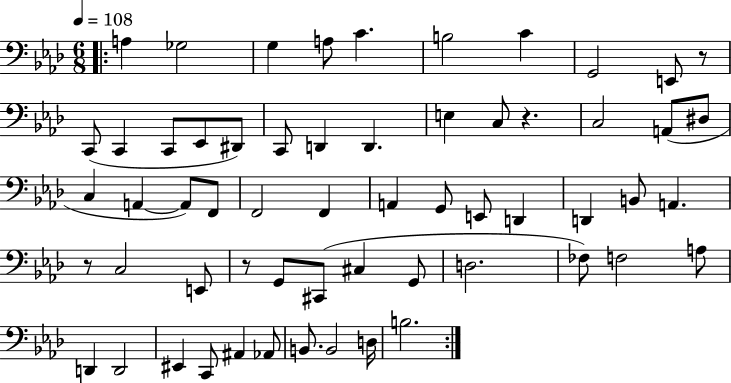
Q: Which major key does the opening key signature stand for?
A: Ab major